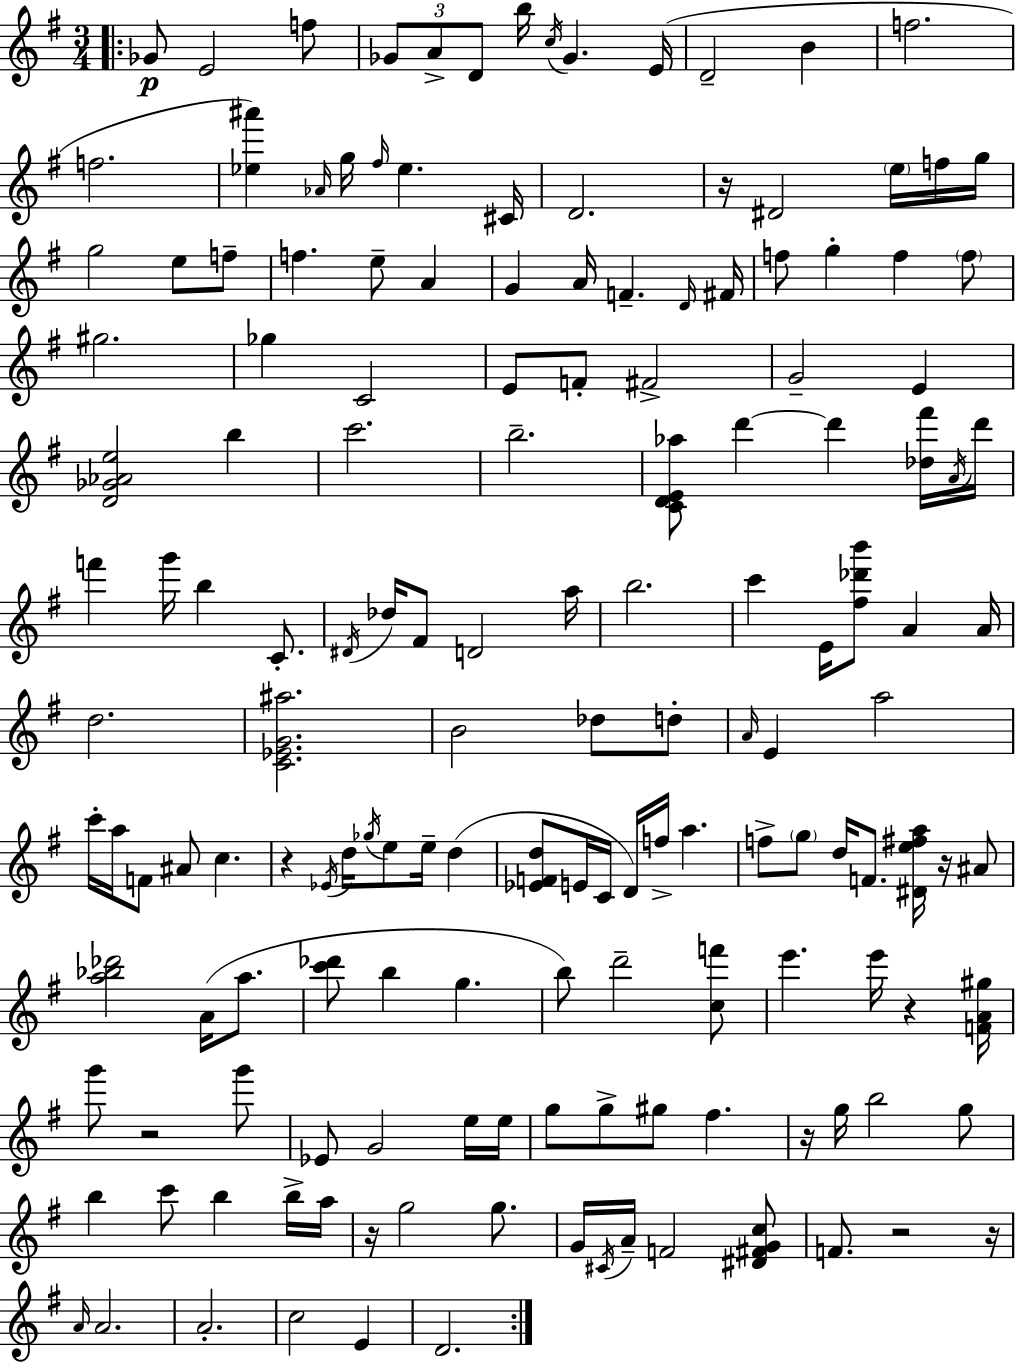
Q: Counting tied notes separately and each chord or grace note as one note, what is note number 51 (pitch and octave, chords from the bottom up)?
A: C6